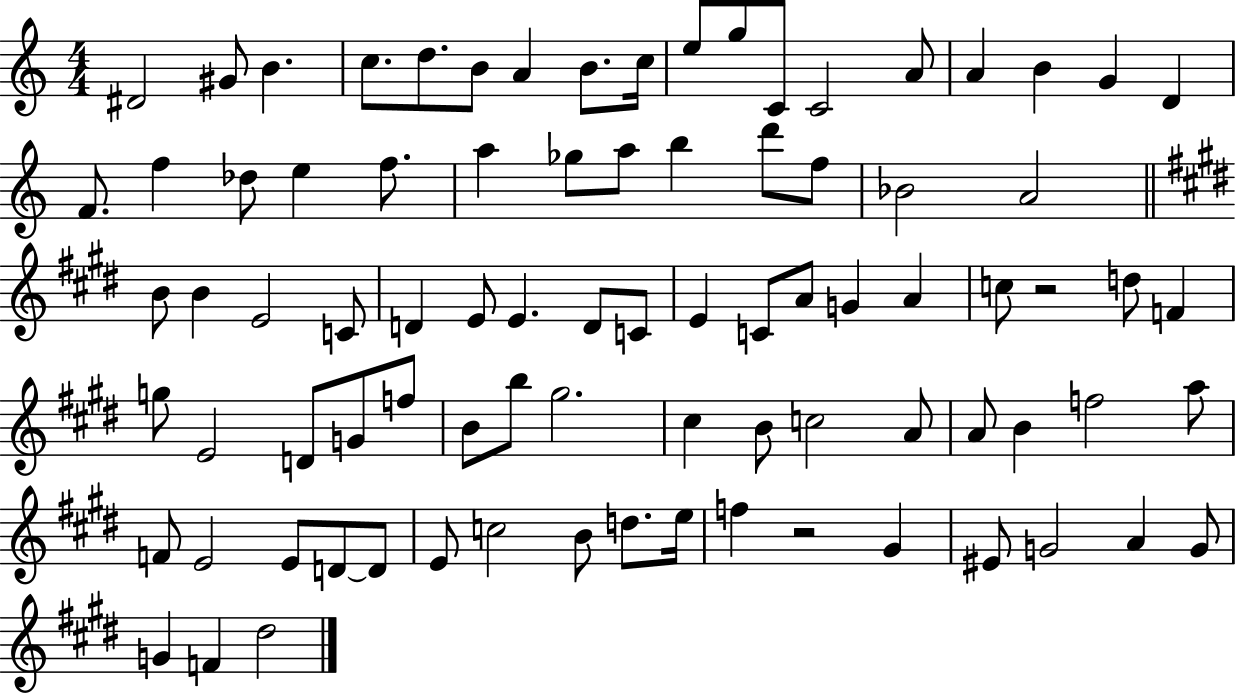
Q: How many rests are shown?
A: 2